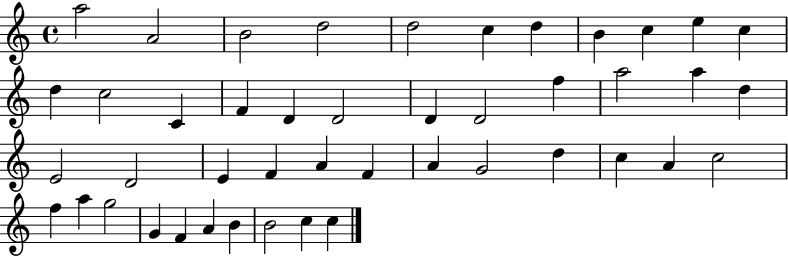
A5/h A4/h B4/h D5/h D5/h C5/q D5/q B4/q C5/q E5/q C5/q D5/q C5/h C4/q F4/q D4/q D4/h D4/q D4/h F5/q A5/h A5/q D5/q E4/h D4/h E4/q F4/q A4/q F4/q A4/q G4/h D5/q C5/q A4/q C5/h F5/q A5/q G5/h G4/q F4/q A4/q B4/q B4/h C5/q C5/q